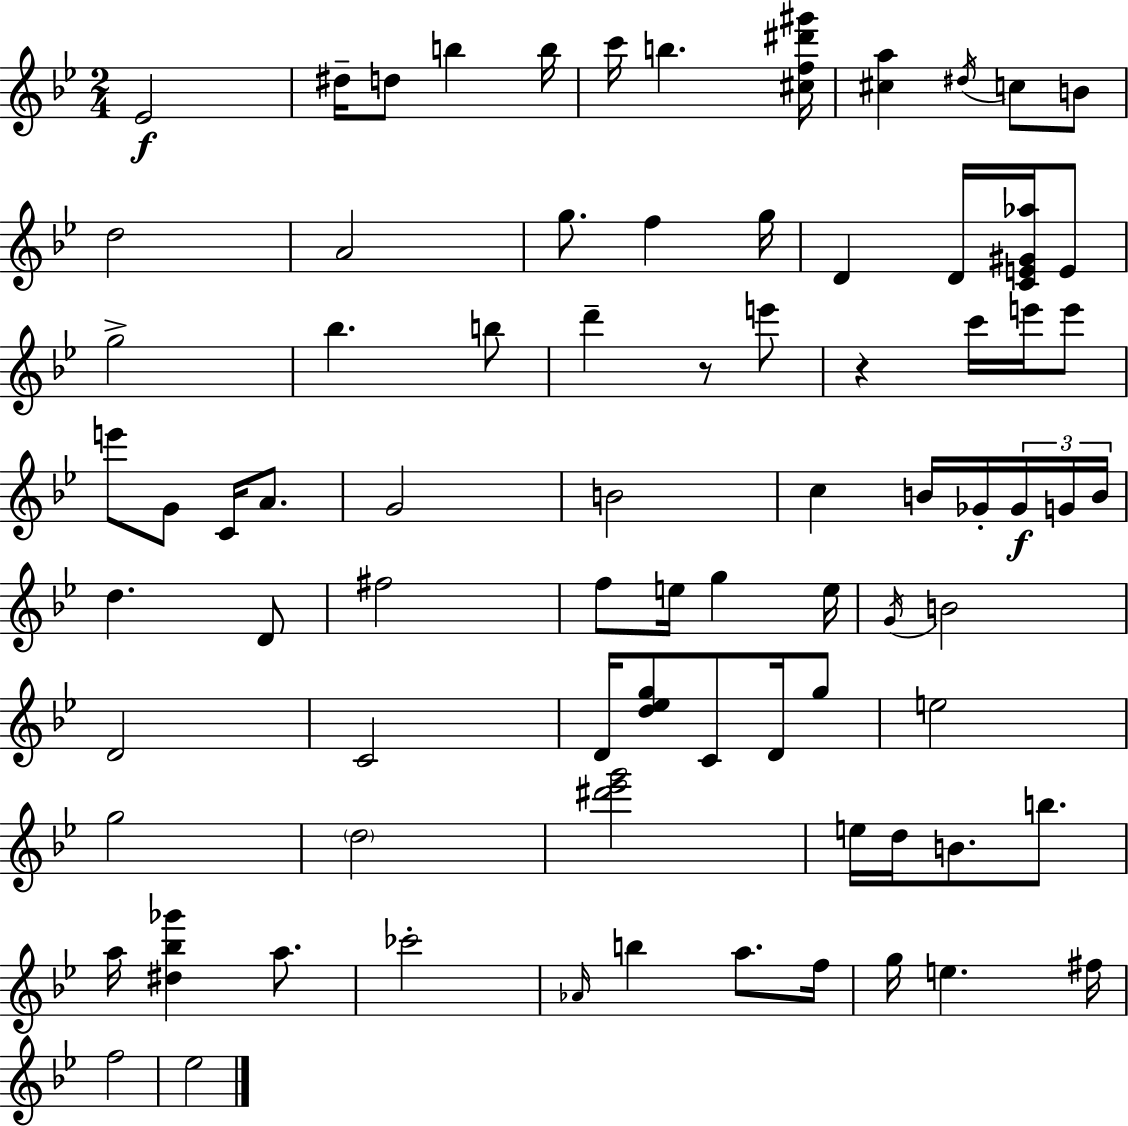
Eb4/h D#5/s D5/e B5/q B5/s C6/s B5/q. [C#5,F5,D#6,G#6]/s [C#5,A5]/q {D#5/s} C5/e B4/e D5/h A4/h G5/e. F5/q G5/s D4/q D4/s [C4,E4,G#4,Ab5]/s E4/e G5/h Bb5/q. B5/e D6/q R/e E6/e R/q C6/s E6/s E6/e E6/e G4/e C4/s A4/e. G4/h B4/h C5/q B4/s Gb4/s 3(Gb4/s G4/s B4/s) D5/q. D4/e F#5/h F5/e E5/s G5/q E5/s {G4/s} B4/h D4/h C4/h D4/s [D5,Eb5,G5]/e C4/e D4/s G5/e E5/h G5/h D5/h [D#6,Eb6,G6]/h E5/s D5/s B4/e. B5/e. A5/s [D#5,Bb5,Gb6]/q A5/e. Cb6/h {Ab4/s} B5/q A5/e. F5/s G5/s E5/q. F#5/s F5/h Eb5/h